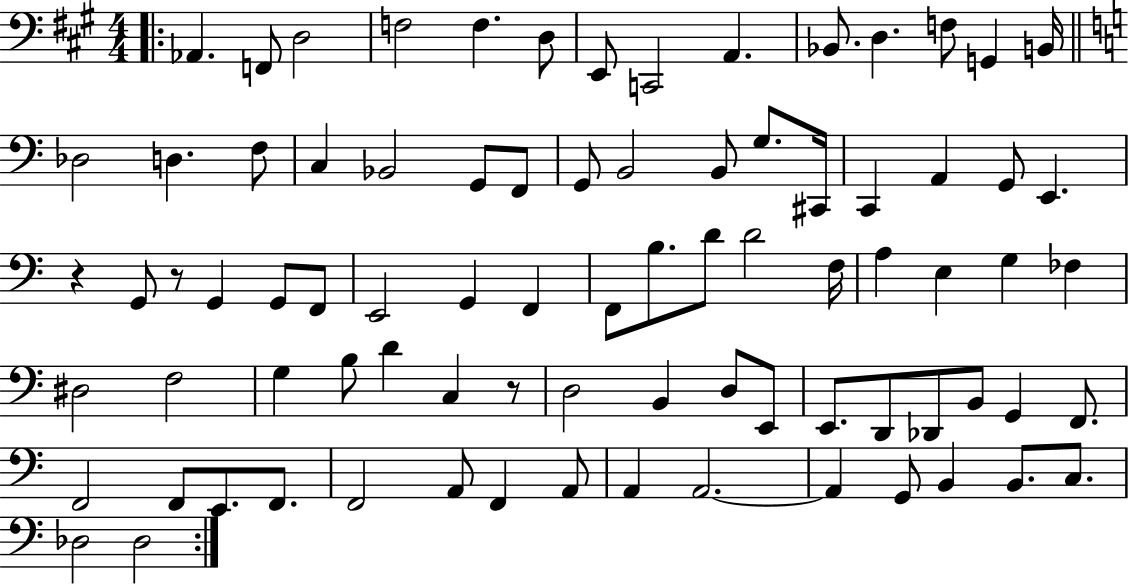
Ab2/q. F2/e D3/h F3/h F3/q. D3/e E2/e C2/h A2/q. Bb2/e. D3/q. F3/e G2/q B2/s Db3/h D3/q. F3/e C3/q Bb2/h G2/e F2/e G2/e B2/h B2/e G3/e. C#2/s C2/q A2/q G2/e E2/q. R/q G2/e R/e G2/q G2/e F2/e E2/h G2/q F2/q F2/e B3/e. D4/e D4/h F3/s A3/q E3/q G3/q Fb3/q D#3/h F3/h G3/q B3/e D4/q C3/q R/e D3/h B2/q D3/e E2/e E2/e. D2/e Db2/e B2/e G2/q F2/e. F2/h F2/e E2/e. F2/e. F2/h A2/e F2/q A2/e A2/q A2/h. A2/q G2/e B2/q B2/e. C3/e. Db3/h Db3/h